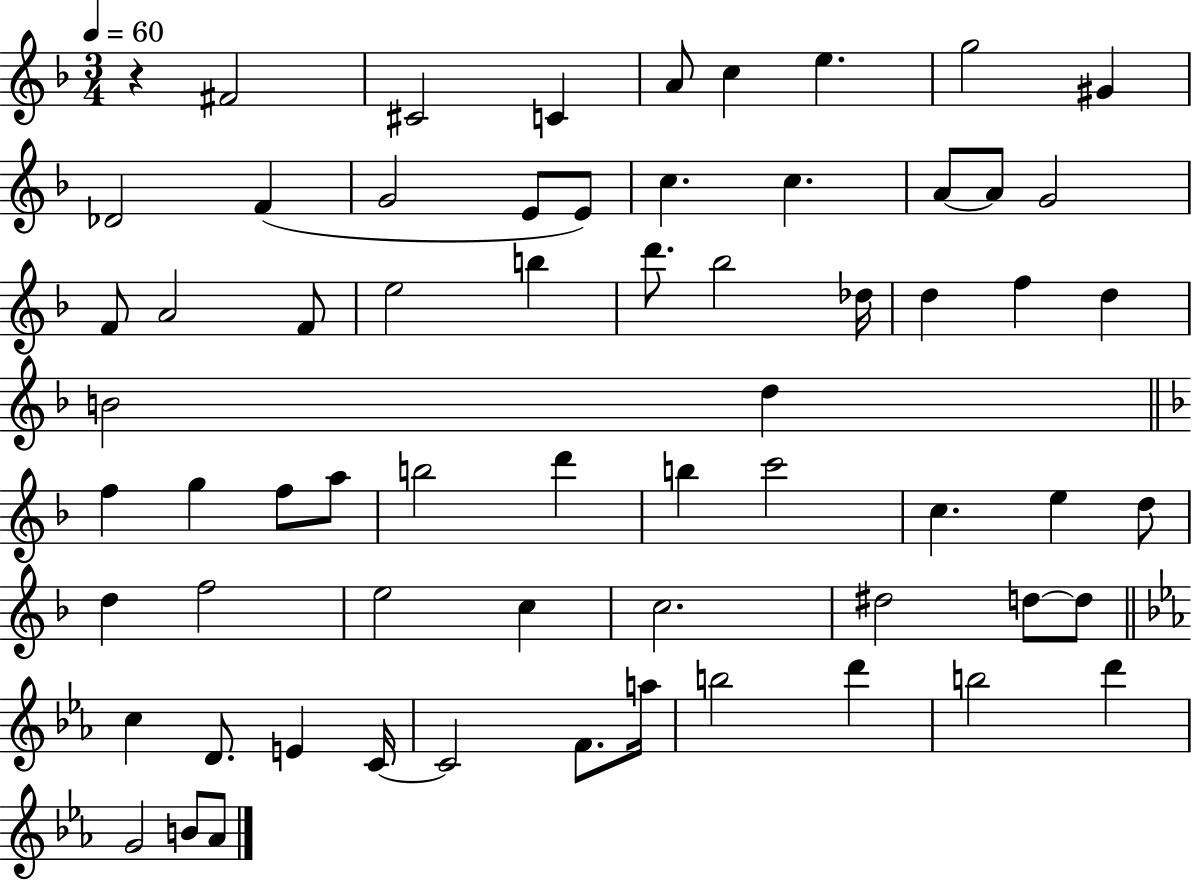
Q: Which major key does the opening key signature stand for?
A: F major